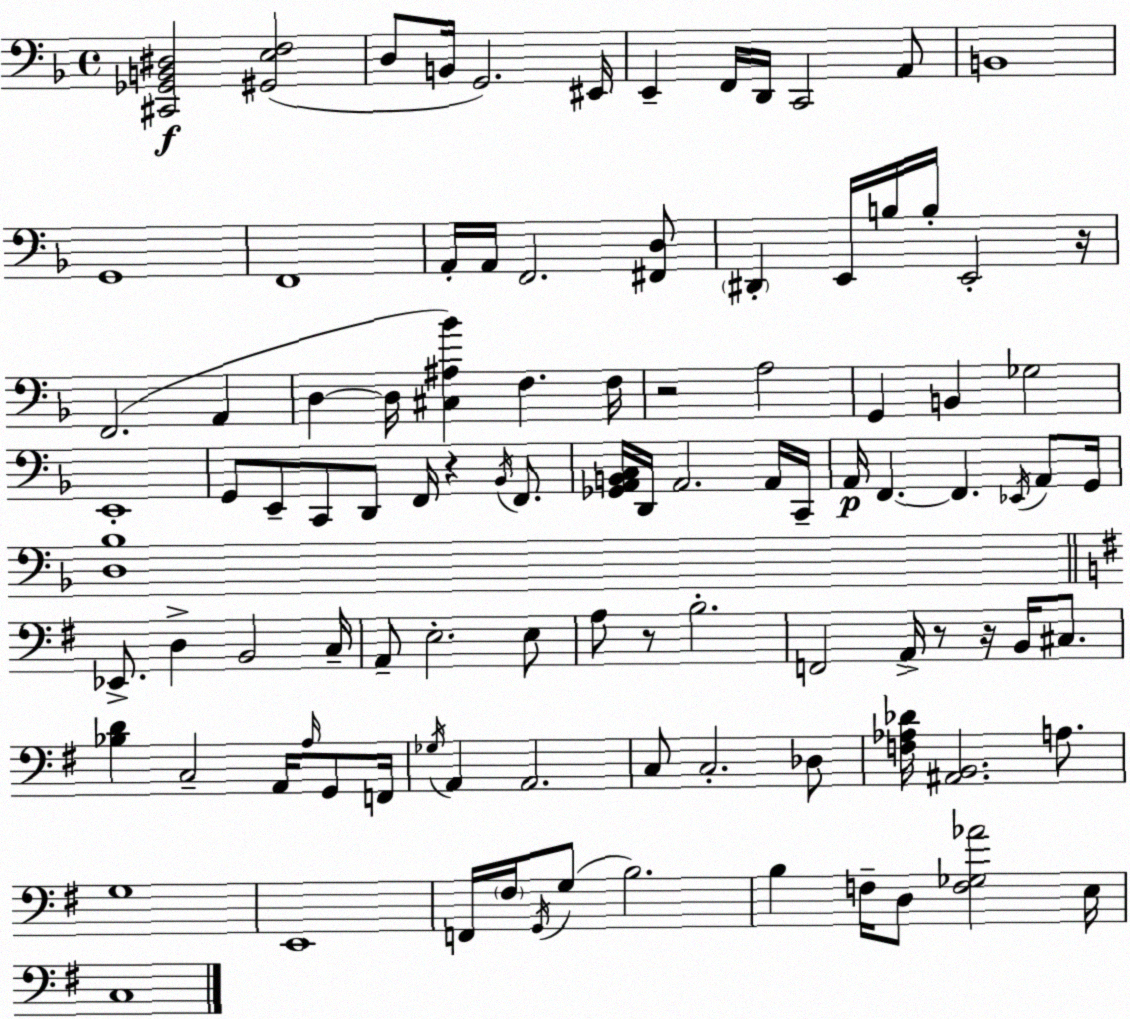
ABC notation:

X:1
T:
M:C
L:1/8
K:Dm clef=bass
!f![^C,,_G,,=B,,^D,]4 ([^G,,E,F,]4 | D, =B,,/2 G,,6) ^E,,/2 | !tenuto!E,,2 F,,/2 D,,/2 C,,4 A,, | =B,,8 |
G,,8 | F,,8 | .A,,/2 A,,/2 F,,6 [^F,,D,] | .^D,,2 E,,/2 =B,/2 .=B,/2 .E,,4 z/2 |
(F,,6 A,,2 | D,2- D,/2 [^C,^A,B]2) F,3 F,/2 | z4 A,4 | G,,2 =B,,2 _G,4 |
.E,,8 | G,, !tenuto!E,, C,, D,, F,,/2 z2 {/B,,/2} F,,3/2 | [_G,,A,,=B,,C,]/2 D,,/2 A,,6 A,,/2 !tenuto!C,,/2 | !p!A,,/2 F,,3- F,,3 {/_E,,/2} A,, G,,/2 |
[D,B,]8 ||
K:Em clef=bass
!accent!_E,,3/2 !accent!D,2 B,,4 !tenuto!C,/2 | !tenuto!A,, .E,6 E, | A, z .B,6 | =F,,4 !accent!A,,/2 z z/2 B,,/2 ^C,3/2 |
[_B,D]2 !tenuto!C,4 A,,/2 {A,/2} G,, =F,,/2 | {/_G,/2} A,,2 A,,6 | C, .C,6 _D, | [=F,_A,_D]/2 [^A,,B,,]6 =A,3/2 |
G,8 | E,,8 | =F,,/2 ^F,/2 {/G,,/2} (G, B,6) | B,2 !tenuto!=F,/2 D, [=F,_G,_A]4 E,/2 |
C,8 |]